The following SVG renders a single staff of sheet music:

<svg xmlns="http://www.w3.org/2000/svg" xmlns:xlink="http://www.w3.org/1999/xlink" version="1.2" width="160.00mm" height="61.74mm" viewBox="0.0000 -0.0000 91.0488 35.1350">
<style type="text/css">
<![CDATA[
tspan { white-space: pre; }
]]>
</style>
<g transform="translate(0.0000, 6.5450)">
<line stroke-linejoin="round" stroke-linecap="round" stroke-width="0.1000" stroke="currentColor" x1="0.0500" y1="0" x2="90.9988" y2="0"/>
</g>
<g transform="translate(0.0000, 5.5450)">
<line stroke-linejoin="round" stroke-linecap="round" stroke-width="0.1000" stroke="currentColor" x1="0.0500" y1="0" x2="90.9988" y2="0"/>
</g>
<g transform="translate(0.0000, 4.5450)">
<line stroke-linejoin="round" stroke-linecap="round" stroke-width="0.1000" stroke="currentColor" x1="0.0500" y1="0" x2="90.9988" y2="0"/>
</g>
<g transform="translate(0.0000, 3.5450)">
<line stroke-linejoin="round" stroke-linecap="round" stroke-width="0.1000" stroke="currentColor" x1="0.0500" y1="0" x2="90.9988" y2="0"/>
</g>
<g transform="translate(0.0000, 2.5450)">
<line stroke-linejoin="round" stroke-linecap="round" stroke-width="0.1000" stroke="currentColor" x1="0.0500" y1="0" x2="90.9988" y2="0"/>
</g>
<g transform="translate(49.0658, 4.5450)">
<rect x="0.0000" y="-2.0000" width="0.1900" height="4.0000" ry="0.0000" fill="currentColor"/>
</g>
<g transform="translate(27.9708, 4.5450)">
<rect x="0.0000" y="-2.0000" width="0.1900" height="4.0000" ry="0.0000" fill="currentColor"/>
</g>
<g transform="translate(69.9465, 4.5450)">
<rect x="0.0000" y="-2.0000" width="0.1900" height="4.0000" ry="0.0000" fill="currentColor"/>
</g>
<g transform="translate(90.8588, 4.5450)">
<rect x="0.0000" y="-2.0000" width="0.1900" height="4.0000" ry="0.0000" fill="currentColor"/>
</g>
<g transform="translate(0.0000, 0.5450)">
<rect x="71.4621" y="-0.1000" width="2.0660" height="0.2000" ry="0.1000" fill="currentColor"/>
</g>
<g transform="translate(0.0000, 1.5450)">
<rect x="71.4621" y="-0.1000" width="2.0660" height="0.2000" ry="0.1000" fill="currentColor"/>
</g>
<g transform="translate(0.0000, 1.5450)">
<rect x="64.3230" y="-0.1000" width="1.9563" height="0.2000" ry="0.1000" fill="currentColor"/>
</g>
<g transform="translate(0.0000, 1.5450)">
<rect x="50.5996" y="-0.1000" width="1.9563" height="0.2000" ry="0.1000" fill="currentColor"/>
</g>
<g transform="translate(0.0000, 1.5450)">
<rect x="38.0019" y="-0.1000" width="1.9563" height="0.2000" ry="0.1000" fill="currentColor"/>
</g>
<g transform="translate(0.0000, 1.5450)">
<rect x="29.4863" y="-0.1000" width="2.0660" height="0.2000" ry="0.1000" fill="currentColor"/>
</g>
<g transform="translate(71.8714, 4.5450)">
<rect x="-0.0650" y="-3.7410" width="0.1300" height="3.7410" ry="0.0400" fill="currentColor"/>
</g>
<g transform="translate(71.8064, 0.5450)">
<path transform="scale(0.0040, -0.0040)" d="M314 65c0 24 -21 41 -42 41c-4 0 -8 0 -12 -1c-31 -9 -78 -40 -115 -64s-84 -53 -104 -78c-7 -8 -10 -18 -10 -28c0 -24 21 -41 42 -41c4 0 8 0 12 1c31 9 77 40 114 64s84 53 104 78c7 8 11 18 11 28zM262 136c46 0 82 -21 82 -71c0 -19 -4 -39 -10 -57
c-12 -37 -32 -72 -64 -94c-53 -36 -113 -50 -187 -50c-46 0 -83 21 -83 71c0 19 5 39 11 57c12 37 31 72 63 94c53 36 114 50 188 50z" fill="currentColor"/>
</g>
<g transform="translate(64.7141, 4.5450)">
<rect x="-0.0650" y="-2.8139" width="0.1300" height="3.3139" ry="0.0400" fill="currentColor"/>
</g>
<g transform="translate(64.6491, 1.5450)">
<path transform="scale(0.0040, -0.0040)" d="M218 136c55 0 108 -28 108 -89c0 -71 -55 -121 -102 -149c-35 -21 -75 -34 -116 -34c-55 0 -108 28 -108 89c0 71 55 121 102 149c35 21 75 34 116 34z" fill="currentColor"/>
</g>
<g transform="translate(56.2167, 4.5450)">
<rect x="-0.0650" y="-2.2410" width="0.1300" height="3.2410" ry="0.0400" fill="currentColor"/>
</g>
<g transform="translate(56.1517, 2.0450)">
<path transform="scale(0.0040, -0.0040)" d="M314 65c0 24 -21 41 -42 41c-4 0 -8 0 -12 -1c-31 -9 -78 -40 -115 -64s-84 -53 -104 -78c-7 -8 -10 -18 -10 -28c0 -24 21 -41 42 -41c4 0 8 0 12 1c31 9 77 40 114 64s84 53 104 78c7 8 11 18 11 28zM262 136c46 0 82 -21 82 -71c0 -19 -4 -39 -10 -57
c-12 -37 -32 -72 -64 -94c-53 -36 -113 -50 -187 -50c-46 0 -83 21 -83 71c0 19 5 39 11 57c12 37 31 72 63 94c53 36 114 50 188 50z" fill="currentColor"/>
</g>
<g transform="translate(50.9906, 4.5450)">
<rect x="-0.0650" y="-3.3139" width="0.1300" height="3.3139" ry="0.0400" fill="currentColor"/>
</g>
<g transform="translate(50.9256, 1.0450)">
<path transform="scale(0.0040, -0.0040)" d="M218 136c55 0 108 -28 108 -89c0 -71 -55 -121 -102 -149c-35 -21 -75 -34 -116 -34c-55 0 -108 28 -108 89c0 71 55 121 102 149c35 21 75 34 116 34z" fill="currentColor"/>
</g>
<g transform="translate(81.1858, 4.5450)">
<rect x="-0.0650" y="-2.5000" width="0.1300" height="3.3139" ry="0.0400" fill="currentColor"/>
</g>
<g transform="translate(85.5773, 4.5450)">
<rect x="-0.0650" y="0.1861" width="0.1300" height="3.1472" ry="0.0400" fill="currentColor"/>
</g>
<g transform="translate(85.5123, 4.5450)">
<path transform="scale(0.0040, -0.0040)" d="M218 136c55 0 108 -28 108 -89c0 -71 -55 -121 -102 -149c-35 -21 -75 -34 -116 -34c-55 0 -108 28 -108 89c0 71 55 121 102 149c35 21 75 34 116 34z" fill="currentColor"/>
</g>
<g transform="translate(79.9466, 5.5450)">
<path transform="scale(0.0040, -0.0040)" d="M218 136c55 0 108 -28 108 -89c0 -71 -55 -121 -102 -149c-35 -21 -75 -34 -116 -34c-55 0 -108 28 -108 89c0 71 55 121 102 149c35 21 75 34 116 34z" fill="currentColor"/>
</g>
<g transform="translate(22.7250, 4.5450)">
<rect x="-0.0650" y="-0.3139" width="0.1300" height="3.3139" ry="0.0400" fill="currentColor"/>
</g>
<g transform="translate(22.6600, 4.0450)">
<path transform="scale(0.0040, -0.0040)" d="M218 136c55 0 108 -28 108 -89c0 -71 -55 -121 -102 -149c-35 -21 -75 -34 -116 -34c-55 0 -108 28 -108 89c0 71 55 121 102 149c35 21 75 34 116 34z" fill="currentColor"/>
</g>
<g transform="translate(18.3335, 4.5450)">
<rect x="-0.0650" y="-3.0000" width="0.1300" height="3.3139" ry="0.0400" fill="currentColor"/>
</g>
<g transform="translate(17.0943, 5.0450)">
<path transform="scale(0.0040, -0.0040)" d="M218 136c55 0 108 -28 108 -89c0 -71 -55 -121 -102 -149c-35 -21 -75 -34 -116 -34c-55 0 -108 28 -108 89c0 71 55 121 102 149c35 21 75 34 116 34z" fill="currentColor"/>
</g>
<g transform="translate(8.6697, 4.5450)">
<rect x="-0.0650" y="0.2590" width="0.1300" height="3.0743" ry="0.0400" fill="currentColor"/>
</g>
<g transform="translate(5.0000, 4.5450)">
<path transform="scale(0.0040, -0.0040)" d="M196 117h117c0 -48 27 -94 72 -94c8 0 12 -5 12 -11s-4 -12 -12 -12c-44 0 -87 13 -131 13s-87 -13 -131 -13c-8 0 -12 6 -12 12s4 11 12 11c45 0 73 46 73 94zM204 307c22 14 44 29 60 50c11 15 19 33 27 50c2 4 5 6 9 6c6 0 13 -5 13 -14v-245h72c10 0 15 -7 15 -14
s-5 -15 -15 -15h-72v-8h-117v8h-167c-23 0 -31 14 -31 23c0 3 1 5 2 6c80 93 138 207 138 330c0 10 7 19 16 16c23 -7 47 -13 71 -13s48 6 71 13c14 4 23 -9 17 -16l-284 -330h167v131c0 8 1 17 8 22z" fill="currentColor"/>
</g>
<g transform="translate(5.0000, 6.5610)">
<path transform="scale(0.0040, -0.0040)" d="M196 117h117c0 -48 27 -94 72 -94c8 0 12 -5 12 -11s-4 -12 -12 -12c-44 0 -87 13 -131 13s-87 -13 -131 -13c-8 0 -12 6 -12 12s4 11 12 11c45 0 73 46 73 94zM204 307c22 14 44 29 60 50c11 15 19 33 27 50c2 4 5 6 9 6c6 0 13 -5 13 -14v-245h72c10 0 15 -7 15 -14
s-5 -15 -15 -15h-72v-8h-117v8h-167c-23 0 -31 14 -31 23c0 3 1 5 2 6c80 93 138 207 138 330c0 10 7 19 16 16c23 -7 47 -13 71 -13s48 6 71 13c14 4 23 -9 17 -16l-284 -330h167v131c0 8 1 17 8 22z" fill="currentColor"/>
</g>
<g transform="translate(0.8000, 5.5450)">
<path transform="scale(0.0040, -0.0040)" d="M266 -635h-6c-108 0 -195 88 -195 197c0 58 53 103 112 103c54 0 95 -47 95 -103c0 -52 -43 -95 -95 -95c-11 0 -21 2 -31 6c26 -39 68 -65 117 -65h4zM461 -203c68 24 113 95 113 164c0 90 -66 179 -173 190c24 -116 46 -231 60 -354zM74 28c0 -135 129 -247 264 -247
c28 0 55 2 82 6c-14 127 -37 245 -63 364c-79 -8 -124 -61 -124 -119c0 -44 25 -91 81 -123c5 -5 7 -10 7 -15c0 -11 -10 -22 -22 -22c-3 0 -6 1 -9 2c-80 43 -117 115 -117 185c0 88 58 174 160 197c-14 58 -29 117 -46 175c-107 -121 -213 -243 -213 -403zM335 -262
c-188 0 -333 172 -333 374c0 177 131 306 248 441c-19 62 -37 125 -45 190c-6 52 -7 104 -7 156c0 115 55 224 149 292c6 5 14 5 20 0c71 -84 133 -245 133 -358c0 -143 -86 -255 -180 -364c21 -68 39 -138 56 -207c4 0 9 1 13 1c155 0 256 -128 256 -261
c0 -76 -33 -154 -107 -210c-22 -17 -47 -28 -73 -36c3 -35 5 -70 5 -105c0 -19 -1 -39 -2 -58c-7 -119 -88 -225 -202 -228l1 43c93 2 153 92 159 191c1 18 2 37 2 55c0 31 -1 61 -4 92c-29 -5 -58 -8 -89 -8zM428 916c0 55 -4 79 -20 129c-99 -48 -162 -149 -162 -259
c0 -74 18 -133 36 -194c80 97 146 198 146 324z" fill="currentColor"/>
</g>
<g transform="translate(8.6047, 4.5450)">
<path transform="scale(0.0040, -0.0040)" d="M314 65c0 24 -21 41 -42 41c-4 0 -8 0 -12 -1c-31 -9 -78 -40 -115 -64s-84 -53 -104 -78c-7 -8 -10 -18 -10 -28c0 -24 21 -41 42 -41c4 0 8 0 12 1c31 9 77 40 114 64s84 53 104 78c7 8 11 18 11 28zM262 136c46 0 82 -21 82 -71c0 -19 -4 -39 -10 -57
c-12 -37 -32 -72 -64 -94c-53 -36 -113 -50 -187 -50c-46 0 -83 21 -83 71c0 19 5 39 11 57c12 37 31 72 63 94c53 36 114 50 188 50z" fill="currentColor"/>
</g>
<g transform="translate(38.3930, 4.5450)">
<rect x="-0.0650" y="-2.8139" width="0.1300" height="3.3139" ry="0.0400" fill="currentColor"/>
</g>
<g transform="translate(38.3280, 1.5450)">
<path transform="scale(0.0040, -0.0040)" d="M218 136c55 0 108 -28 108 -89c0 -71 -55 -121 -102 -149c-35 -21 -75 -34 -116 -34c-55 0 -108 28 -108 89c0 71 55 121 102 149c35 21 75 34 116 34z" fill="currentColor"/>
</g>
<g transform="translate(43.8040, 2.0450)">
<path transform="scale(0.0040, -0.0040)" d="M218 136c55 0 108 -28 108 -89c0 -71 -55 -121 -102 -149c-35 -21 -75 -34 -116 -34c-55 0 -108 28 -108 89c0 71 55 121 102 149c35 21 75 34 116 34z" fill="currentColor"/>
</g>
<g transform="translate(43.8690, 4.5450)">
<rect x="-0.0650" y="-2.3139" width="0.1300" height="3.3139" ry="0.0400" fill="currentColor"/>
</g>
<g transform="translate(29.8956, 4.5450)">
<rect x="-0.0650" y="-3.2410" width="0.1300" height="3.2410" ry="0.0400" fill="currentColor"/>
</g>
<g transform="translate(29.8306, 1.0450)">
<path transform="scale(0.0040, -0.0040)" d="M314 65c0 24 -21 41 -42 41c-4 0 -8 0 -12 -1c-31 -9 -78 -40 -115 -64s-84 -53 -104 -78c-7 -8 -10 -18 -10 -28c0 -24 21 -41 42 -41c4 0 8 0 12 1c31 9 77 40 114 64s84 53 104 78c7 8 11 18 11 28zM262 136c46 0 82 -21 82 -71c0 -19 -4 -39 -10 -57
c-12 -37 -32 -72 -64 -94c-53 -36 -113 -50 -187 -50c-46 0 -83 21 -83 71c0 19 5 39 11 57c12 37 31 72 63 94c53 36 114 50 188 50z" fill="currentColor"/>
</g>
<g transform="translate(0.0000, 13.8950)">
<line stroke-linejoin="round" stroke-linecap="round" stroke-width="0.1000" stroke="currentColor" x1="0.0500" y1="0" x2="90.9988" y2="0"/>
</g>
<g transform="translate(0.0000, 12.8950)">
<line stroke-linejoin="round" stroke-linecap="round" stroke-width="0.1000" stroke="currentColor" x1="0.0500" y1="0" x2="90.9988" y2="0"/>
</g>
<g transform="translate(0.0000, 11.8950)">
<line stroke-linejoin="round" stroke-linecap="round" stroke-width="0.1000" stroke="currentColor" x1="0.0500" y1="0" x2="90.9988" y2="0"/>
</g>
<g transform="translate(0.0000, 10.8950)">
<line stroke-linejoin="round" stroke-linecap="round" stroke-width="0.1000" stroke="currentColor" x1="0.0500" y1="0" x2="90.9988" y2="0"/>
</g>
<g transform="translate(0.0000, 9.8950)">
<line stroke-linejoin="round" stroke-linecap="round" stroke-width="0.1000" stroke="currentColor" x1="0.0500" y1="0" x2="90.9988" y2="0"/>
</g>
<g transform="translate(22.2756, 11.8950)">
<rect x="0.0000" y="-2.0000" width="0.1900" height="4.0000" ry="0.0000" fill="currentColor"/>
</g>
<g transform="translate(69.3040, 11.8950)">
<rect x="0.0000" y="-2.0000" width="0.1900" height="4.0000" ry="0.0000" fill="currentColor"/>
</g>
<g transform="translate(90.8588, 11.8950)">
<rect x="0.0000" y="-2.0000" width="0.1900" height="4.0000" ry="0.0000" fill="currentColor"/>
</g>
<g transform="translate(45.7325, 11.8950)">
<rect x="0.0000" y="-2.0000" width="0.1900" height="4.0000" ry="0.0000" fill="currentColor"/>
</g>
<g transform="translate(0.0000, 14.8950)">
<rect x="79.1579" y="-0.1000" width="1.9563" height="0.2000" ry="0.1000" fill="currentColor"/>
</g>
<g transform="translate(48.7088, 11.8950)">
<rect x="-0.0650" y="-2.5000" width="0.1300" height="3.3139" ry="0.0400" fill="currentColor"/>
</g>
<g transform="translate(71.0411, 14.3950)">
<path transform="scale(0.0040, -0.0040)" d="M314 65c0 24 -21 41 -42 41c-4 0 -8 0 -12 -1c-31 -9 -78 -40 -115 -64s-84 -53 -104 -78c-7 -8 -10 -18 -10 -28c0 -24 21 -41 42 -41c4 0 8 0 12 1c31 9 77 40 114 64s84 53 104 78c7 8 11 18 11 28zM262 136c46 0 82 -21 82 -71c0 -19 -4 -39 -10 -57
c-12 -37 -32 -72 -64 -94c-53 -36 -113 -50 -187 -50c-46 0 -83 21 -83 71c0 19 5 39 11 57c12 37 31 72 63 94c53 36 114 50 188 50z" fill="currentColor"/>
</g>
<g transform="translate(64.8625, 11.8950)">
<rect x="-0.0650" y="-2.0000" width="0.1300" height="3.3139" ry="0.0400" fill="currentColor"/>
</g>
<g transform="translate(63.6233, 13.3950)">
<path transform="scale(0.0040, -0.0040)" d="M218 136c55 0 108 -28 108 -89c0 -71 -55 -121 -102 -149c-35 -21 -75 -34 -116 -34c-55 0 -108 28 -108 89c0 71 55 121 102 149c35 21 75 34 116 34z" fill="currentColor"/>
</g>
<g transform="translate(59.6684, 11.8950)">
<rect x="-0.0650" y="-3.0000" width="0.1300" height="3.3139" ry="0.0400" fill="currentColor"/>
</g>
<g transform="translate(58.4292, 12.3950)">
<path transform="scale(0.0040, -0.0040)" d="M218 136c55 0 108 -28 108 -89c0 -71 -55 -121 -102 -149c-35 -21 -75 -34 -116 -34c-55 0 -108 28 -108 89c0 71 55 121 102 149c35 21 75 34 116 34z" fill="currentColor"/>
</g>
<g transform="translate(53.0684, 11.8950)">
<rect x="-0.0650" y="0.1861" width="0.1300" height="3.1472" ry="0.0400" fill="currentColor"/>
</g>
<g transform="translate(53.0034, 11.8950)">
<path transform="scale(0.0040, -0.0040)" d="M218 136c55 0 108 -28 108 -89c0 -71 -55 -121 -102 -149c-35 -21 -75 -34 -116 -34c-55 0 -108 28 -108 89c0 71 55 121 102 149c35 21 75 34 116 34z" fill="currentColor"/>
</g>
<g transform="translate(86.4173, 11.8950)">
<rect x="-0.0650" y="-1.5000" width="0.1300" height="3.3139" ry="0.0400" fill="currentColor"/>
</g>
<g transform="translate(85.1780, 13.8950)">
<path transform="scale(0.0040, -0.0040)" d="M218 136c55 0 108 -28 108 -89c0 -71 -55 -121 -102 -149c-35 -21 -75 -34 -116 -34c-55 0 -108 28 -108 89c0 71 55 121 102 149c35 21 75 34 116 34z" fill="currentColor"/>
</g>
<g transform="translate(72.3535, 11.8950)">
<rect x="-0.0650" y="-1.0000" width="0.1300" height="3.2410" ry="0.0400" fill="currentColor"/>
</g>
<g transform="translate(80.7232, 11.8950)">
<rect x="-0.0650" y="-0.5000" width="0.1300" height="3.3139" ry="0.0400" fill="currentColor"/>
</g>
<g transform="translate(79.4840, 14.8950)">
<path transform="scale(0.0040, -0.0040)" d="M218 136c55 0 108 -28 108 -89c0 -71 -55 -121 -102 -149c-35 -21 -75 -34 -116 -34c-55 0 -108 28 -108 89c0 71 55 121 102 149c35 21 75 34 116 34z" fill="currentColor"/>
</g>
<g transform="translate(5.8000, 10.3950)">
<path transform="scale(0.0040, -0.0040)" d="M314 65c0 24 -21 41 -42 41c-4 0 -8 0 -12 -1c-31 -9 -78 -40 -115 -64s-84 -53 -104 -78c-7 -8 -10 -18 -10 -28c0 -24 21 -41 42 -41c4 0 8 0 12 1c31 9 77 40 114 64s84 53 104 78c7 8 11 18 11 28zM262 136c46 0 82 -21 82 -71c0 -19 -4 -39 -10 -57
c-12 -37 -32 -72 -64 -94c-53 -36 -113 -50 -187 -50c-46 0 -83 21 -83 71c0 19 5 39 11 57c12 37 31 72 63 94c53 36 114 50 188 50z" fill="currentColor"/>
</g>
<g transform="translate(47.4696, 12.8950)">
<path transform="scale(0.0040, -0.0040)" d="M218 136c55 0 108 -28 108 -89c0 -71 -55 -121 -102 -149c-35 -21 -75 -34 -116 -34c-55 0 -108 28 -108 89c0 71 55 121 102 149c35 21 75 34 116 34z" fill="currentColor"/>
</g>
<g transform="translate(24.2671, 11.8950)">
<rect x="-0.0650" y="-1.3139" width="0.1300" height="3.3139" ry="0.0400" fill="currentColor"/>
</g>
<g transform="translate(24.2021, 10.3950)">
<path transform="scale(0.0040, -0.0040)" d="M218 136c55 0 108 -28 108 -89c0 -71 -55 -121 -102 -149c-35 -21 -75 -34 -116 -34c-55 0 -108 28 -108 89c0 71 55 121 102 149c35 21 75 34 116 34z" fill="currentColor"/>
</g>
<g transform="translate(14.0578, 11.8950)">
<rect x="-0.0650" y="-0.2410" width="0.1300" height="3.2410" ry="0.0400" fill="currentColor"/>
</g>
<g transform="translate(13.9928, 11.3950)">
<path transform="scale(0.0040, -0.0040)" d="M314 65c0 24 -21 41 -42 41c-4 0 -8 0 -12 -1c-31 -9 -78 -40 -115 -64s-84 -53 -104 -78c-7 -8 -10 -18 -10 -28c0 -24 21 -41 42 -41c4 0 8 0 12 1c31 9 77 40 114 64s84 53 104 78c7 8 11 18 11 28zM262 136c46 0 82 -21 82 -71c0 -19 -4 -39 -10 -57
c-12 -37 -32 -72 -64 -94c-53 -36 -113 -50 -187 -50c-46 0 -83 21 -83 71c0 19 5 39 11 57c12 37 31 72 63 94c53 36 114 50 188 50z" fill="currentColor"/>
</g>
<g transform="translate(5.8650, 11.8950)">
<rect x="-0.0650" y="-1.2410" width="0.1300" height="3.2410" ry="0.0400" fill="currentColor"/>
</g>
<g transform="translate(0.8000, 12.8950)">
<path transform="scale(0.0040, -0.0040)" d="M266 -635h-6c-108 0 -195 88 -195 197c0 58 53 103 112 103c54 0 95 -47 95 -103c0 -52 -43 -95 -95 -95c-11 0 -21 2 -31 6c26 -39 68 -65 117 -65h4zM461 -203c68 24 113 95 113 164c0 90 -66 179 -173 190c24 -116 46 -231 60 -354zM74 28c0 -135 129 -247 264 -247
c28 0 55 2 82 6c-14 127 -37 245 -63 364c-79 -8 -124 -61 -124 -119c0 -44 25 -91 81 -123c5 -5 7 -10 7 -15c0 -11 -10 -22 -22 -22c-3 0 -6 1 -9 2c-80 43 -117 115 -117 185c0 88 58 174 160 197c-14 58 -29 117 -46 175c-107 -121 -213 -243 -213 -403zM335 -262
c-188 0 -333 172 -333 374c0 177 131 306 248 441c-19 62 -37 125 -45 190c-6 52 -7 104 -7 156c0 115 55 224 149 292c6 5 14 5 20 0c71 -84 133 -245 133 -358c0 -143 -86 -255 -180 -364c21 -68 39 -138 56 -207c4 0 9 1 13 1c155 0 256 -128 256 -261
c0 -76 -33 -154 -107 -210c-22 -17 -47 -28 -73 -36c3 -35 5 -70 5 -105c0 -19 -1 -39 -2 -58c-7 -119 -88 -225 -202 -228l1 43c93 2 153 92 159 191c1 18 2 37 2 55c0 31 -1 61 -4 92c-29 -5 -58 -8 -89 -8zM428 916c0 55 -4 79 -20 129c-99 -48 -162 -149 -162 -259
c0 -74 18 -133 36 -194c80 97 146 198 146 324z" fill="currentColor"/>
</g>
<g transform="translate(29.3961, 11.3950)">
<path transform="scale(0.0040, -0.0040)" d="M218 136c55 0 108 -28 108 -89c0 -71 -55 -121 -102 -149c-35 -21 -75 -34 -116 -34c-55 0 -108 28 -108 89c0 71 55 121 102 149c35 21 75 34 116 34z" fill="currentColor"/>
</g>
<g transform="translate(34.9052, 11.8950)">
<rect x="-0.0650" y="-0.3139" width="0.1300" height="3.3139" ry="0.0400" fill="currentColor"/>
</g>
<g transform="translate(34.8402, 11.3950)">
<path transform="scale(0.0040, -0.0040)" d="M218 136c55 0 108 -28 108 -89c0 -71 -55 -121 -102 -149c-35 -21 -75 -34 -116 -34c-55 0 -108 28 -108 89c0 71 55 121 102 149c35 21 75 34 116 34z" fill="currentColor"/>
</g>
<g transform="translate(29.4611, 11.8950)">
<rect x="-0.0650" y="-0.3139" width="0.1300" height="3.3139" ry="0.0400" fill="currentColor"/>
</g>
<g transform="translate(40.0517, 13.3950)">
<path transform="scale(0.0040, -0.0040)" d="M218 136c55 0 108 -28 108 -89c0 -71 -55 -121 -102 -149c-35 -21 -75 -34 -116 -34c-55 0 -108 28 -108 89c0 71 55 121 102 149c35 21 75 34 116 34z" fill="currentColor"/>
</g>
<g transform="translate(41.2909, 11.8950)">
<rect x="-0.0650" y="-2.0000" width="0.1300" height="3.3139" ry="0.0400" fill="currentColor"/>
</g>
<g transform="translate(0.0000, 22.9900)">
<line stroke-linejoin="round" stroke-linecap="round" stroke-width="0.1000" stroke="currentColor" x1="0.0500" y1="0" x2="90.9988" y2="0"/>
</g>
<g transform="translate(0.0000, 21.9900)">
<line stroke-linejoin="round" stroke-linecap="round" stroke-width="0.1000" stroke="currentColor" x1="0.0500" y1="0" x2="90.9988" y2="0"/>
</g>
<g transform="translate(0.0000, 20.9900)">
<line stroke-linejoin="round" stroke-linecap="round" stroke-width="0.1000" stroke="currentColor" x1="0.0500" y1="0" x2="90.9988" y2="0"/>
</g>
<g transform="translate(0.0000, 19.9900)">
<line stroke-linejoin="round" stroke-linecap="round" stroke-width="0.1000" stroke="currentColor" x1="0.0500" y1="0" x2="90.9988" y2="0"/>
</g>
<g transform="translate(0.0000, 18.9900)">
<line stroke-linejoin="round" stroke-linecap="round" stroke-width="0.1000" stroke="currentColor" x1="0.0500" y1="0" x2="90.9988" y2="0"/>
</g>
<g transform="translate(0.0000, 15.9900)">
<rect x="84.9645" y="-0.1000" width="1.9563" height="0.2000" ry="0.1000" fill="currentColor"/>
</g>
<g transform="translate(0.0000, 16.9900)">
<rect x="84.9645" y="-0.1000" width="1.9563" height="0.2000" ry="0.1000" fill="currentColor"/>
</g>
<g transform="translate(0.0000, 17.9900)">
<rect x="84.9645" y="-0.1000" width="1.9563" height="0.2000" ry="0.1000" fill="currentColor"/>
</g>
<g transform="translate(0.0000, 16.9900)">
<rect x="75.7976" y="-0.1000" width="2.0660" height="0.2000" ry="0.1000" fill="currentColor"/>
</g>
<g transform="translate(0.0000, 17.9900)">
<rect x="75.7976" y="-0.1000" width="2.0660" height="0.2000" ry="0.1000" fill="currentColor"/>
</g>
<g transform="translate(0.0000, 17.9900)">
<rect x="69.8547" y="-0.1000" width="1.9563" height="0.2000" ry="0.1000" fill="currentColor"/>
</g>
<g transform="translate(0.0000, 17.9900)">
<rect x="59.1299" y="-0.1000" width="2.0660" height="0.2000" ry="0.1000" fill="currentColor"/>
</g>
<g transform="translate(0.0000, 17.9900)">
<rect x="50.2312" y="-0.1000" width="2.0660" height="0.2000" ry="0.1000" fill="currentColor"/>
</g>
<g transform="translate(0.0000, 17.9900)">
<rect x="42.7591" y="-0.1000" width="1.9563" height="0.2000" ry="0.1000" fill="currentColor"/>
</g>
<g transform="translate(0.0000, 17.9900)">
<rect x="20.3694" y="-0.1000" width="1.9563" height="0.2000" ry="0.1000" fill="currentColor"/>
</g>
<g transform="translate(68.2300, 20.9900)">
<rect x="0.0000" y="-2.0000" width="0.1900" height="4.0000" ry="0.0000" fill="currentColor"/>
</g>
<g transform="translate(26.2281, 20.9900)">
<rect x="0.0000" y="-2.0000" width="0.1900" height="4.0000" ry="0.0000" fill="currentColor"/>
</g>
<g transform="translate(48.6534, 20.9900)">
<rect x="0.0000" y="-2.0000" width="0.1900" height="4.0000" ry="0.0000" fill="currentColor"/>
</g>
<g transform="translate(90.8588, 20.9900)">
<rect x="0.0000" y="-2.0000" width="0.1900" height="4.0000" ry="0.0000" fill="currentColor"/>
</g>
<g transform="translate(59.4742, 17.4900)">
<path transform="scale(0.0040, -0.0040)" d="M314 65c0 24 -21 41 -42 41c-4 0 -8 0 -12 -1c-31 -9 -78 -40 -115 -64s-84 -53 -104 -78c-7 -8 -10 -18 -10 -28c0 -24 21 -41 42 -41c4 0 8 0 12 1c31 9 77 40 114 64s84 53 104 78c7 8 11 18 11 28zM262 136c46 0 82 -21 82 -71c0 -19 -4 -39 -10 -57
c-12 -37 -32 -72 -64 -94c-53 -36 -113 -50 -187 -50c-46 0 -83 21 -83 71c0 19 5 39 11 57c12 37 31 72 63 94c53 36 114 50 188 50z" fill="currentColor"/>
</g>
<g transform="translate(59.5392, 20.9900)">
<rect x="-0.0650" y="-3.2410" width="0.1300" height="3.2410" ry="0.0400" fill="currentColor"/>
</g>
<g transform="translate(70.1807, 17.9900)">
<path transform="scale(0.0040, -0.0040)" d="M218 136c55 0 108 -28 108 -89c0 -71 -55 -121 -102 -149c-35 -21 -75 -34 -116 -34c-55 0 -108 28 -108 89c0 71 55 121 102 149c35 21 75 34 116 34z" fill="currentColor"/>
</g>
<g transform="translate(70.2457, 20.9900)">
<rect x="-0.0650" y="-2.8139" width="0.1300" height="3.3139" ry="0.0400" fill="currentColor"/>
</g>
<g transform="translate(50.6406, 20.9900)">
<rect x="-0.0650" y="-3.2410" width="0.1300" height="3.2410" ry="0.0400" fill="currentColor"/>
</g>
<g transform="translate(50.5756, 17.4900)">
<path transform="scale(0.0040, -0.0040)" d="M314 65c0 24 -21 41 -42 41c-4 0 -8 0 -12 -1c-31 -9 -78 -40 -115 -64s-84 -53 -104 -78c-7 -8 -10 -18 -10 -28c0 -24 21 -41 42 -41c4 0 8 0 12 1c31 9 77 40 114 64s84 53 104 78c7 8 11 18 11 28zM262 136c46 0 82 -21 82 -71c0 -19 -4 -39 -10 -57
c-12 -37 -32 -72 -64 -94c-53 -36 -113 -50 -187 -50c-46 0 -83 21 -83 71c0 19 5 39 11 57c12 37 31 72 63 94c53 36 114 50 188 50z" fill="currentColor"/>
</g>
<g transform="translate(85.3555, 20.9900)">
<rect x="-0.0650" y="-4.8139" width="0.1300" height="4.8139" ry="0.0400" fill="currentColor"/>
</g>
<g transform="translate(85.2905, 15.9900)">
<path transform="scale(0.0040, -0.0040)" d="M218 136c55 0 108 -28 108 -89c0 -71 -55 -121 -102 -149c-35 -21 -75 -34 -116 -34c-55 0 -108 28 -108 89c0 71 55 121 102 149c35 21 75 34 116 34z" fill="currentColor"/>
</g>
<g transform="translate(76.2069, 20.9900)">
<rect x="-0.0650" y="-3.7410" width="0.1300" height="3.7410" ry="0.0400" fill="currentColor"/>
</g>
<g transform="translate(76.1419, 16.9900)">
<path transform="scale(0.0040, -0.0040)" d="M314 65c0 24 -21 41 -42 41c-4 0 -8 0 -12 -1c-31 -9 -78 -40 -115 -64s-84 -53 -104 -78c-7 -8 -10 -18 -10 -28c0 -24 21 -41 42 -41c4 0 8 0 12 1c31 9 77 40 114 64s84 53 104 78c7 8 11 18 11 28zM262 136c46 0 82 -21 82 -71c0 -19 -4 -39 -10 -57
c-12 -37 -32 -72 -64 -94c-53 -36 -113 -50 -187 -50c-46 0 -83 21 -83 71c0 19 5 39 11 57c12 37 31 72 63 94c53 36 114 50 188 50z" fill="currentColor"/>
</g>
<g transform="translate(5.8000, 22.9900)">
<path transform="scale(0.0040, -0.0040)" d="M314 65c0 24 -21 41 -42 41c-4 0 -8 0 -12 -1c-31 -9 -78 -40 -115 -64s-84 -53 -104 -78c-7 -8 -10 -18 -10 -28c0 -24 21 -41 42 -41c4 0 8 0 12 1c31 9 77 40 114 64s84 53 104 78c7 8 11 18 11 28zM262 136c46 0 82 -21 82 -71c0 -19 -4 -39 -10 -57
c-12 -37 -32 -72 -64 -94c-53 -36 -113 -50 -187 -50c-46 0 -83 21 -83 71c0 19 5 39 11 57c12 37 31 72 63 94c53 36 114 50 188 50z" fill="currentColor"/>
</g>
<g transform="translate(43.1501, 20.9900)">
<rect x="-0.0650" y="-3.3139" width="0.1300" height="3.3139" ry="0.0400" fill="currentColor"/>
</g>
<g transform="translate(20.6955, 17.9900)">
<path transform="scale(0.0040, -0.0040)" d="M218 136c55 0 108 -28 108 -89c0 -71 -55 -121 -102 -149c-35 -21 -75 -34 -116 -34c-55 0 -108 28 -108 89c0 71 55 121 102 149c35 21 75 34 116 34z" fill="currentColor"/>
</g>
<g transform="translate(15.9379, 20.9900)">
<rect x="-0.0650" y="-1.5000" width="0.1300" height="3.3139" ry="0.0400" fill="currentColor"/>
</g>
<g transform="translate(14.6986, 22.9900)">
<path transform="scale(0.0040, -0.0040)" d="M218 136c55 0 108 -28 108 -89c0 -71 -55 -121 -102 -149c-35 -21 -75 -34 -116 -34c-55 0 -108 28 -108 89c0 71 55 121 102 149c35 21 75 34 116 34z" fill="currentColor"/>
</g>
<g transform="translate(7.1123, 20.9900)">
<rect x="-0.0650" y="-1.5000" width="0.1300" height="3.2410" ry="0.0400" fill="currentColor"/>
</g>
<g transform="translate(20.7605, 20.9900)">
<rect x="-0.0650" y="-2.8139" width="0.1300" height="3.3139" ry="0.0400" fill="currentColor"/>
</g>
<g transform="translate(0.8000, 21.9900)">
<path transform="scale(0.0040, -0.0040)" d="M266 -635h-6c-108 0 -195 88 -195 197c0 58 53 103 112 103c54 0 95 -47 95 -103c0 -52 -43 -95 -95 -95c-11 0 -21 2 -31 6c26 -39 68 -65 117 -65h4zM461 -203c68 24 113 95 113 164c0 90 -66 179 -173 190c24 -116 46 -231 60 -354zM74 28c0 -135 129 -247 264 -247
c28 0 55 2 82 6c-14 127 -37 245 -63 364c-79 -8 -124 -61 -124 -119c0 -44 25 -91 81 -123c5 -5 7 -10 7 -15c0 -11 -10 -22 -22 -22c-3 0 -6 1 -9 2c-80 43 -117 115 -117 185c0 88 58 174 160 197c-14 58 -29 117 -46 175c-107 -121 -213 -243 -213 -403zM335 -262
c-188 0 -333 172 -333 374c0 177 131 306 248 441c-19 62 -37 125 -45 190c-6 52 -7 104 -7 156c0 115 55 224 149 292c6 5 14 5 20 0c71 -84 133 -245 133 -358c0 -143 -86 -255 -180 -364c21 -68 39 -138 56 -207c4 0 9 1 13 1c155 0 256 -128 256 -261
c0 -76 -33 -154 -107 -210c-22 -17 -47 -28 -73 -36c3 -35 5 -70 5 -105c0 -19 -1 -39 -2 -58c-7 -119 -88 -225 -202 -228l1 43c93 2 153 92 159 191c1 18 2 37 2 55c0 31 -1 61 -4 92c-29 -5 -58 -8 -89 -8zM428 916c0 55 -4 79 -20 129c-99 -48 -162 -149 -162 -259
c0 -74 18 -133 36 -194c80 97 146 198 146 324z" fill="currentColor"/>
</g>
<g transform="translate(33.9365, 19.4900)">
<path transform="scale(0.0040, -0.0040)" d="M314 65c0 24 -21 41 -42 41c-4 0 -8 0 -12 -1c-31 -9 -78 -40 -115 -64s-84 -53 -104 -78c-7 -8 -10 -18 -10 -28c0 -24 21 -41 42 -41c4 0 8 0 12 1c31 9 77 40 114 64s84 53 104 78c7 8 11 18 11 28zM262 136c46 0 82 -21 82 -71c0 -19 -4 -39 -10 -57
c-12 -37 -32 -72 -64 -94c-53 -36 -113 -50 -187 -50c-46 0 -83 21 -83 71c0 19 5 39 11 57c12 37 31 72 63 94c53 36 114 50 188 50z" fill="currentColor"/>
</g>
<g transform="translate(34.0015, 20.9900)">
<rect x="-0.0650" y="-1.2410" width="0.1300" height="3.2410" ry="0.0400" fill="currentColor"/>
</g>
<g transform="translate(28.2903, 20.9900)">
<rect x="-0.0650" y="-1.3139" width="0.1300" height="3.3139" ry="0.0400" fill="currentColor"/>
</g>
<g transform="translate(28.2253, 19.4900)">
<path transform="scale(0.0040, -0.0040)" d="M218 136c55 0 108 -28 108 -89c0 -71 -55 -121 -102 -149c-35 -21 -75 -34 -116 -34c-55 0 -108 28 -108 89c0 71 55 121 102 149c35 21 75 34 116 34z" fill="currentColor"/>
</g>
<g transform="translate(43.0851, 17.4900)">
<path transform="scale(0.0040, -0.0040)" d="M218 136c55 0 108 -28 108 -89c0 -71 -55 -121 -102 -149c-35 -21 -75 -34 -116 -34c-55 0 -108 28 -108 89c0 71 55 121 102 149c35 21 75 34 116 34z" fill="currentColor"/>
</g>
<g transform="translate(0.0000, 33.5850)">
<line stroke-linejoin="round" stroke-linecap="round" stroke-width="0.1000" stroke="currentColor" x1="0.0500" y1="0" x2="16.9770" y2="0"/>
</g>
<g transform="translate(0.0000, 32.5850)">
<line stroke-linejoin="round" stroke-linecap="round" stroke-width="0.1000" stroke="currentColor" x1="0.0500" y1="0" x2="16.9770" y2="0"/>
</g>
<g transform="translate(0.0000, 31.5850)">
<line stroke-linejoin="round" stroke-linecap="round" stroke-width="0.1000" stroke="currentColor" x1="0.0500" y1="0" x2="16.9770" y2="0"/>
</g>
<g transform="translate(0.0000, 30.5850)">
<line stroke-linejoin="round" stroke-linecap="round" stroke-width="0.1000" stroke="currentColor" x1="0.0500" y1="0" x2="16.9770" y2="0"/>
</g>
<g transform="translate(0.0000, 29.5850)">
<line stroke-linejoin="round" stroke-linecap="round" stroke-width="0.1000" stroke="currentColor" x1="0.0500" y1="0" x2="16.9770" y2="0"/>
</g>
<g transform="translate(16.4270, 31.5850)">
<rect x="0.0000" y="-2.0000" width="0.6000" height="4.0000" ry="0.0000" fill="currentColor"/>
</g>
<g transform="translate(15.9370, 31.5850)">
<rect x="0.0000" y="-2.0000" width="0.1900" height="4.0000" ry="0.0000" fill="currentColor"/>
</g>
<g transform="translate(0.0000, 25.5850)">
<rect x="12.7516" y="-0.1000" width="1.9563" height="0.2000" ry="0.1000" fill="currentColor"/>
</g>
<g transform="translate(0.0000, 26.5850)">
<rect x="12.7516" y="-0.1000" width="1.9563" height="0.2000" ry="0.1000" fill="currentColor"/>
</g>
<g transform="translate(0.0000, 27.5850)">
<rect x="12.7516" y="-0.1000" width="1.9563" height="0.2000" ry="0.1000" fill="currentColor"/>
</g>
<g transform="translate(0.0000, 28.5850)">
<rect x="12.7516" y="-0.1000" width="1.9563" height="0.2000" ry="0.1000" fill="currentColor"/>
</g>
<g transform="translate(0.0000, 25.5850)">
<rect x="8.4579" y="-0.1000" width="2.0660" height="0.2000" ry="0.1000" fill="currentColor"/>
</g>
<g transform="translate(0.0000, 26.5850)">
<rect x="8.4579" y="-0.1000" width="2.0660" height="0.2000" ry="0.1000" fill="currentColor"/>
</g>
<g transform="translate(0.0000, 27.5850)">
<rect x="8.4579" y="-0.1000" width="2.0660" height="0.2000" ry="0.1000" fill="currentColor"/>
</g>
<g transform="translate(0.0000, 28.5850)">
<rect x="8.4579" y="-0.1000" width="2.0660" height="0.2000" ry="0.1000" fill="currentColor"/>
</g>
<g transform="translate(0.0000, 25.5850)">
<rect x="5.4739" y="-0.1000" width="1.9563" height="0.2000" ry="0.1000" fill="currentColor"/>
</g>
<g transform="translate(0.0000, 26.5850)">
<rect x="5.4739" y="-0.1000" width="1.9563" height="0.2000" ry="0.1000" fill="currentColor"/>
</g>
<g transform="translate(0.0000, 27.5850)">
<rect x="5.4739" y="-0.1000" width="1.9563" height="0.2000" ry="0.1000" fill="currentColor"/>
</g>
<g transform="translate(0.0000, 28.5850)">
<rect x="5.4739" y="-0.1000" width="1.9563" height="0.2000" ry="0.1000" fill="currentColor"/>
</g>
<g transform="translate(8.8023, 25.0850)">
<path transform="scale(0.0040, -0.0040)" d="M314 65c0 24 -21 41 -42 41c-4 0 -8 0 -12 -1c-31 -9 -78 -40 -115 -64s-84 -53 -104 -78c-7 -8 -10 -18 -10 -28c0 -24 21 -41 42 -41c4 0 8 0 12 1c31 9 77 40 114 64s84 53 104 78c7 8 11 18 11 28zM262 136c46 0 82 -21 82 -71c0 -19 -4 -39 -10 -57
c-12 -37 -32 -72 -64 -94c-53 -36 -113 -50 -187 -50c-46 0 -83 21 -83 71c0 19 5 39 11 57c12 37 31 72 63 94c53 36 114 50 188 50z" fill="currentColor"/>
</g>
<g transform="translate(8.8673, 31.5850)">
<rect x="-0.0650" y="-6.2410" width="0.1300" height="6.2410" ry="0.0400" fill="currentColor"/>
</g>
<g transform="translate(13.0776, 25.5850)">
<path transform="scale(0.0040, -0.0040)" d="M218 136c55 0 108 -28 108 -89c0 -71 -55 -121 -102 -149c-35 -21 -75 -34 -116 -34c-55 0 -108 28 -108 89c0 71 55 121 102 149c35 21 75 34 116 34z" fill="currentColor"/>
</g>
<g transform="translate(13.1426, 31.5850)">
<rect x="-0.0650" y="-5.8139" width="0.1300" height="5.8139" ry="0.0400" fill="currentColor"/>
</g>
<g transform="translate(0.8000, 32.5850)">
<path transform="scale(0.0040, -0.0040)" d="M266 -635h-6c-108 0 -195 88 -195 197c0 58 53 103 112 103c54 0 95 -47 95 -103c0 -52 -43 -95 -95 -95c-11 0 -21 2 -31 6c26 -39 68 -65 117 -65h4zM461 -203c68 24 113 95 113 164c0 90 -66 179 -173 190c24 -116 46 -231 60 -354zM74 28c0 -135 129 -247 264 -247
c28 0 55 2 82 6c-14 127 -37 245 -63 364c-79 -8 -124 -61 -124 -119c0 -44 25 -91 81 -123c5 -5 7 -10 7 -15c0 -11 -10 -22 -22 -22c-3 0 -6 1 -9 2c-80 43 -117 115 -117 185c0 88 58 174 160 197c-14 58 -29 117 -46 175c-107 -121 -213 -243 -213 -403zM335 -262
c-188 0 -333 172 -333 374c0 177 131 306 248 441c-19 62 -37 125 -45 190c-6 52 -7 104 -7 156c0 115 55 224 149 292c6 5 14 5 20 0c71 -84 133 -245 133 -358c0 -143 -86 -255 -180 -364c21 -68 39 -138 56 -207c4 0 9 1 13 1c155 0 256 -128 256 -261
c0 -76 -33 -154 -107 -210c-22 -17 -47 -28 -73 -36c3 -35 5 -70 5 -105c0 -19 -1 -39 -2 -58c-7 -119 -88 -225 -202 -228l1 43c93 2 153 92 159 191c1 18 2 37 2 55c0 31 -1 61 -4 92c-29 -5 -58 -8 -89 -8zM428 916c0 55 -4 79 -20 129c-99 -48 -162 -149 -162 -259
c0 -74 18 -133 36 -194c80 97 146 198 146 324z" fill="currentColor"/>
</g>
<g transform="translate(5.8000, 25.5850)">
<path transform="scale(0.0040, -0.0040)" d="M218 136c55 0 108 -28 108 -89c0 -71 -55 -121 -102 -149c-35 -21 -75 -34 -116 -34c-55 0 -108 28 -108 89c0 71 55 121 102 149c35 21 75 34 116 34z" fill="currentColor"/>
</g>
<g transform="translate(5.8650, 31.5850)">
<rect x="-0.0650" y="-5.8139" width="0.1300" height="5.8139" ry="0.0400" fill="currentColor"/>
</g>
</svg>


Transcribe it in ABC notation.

X:1
T:
M:4/4
L:1/8
K:C
B4 A2 c2 | b4 a2 g2 | b2 g4 a2 | c'4 G2 B2 |
e4 c4 | e2 c2 c2 F2 | G2 B2 A2 F2 | D4 C2 E2 |
E4 E2 a2 | e2 e4 b2 | b4 b4 | a2 c'4 e'2 |
g'2 a'4 g'2 |]